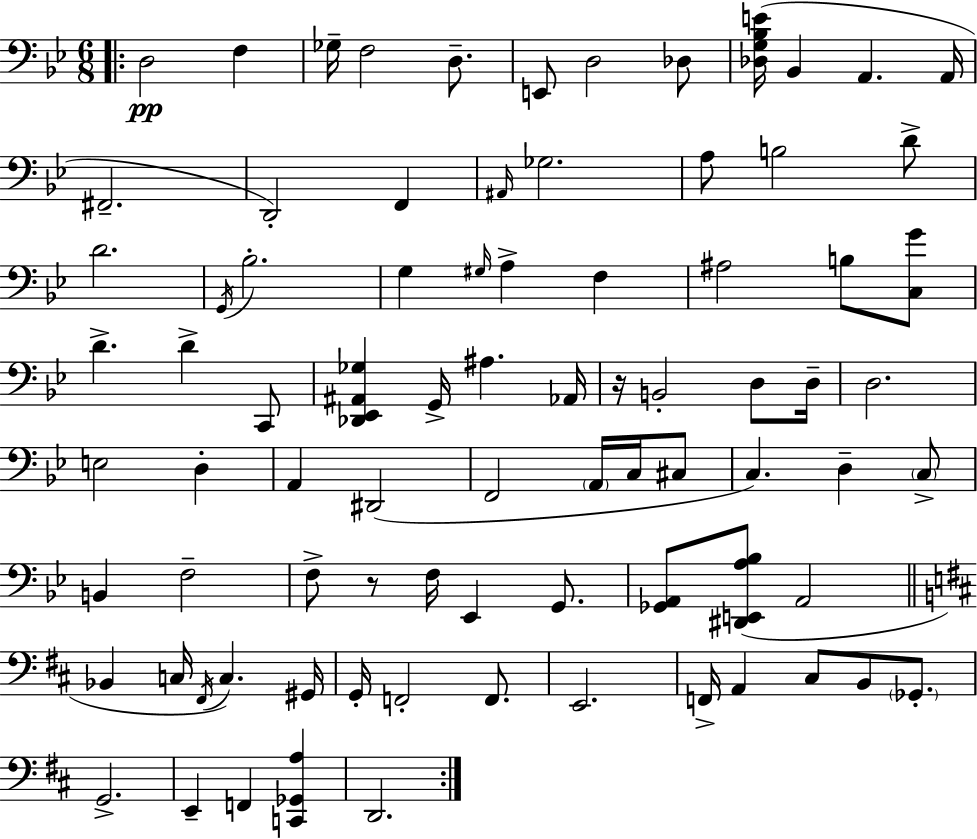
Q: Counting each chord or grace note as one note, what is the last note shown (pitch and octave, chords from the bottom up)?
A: D2